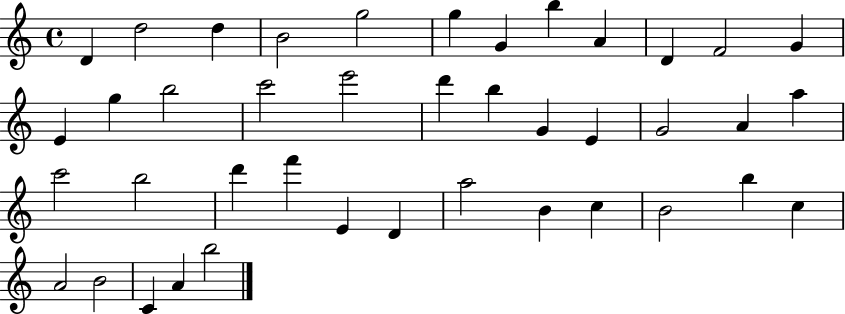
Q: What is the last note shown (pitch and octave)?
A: B5